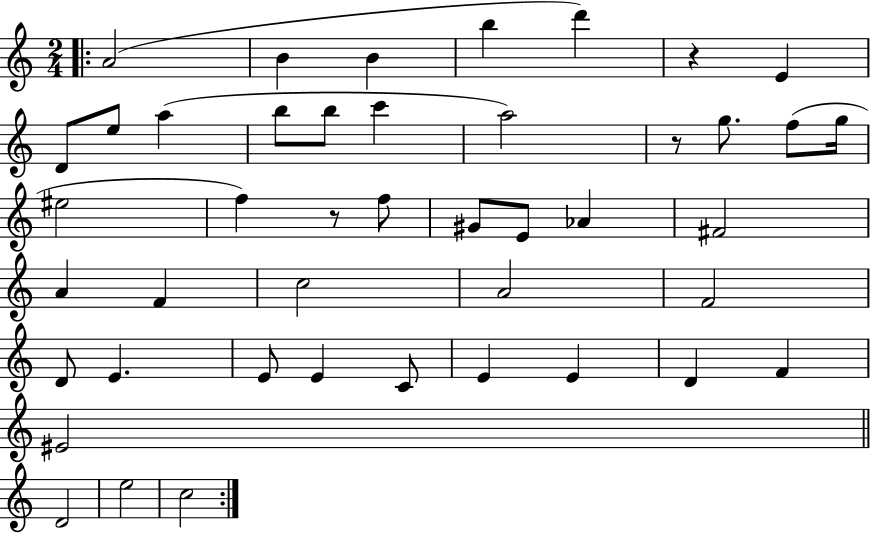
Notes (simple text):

A4/h B4/q B4/q B5/q D6/q R/q E4/q D4/e E5/e A5/q B5/e B5/e C6/q A5/h R/e G5/e. F5/e G5/s E#5/h F5/q R/e F5/e G#4/e E4/e Ab4/q F#4/h A4/q F4/q C5/h A4/h F4/h D4/e E4/q. E4/e E4/q C4/e E4/q E4/q D4/q F4/q E#4/h D4/h E5/h C5/h